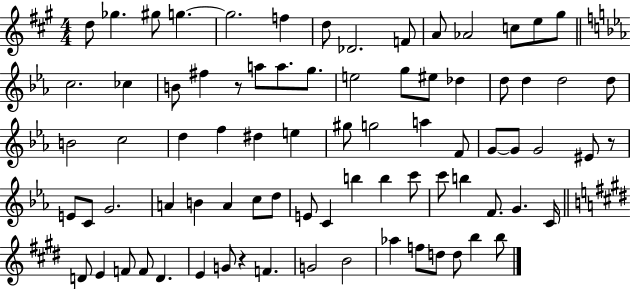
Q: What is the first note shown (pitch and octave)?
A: D5